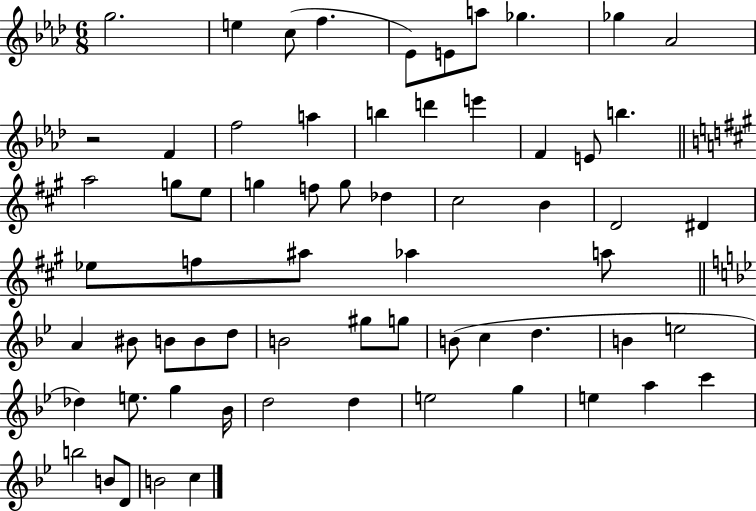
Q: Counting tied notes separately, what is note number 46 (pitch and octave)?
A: D5